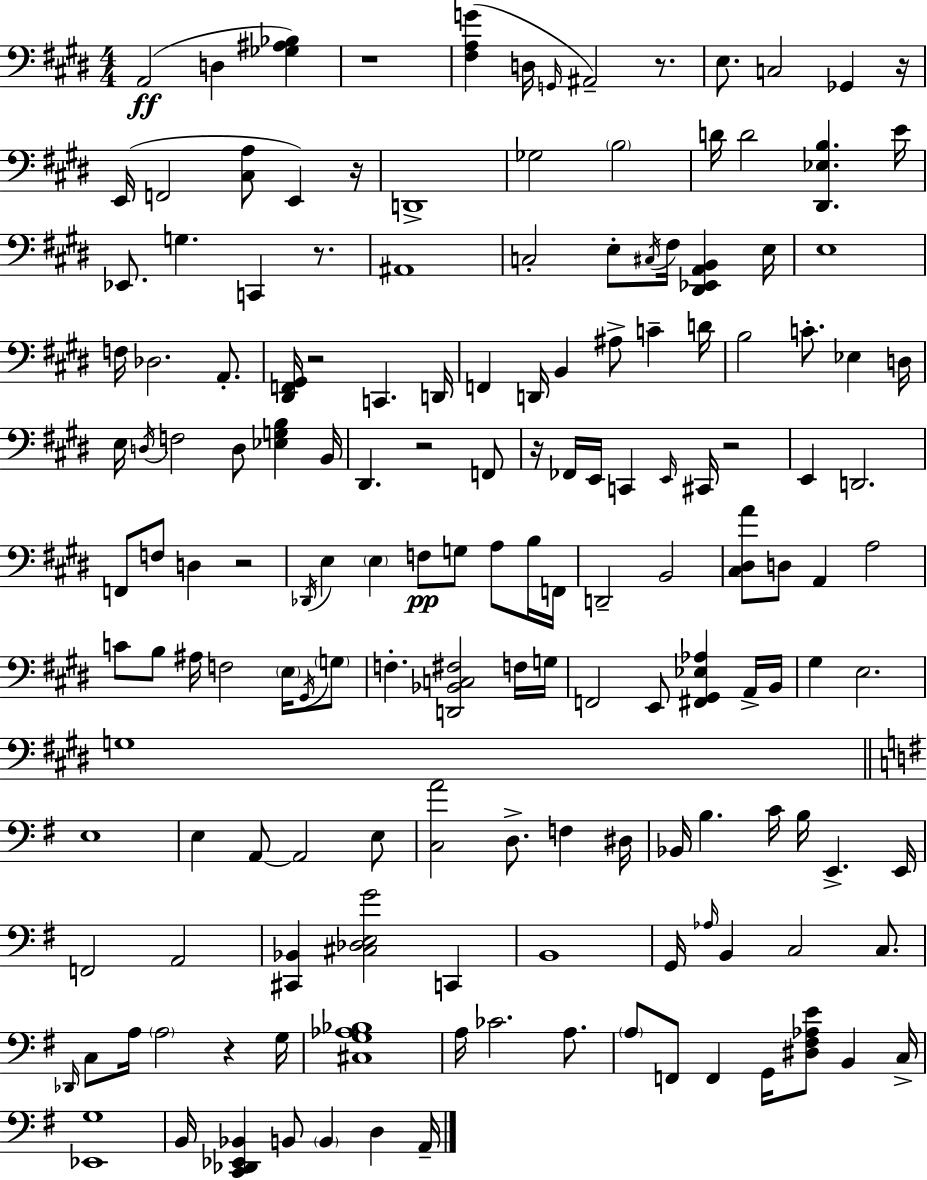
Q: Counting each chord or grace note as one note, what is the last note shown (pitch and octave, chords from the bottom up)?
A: A2